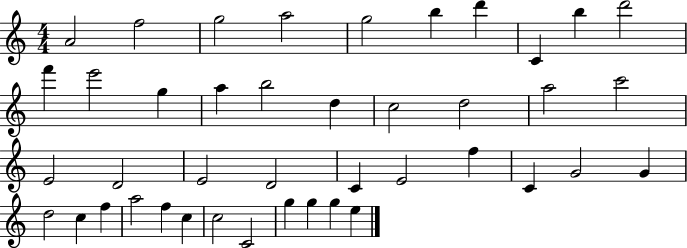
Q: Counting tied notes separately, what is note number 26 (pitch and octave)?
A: E4